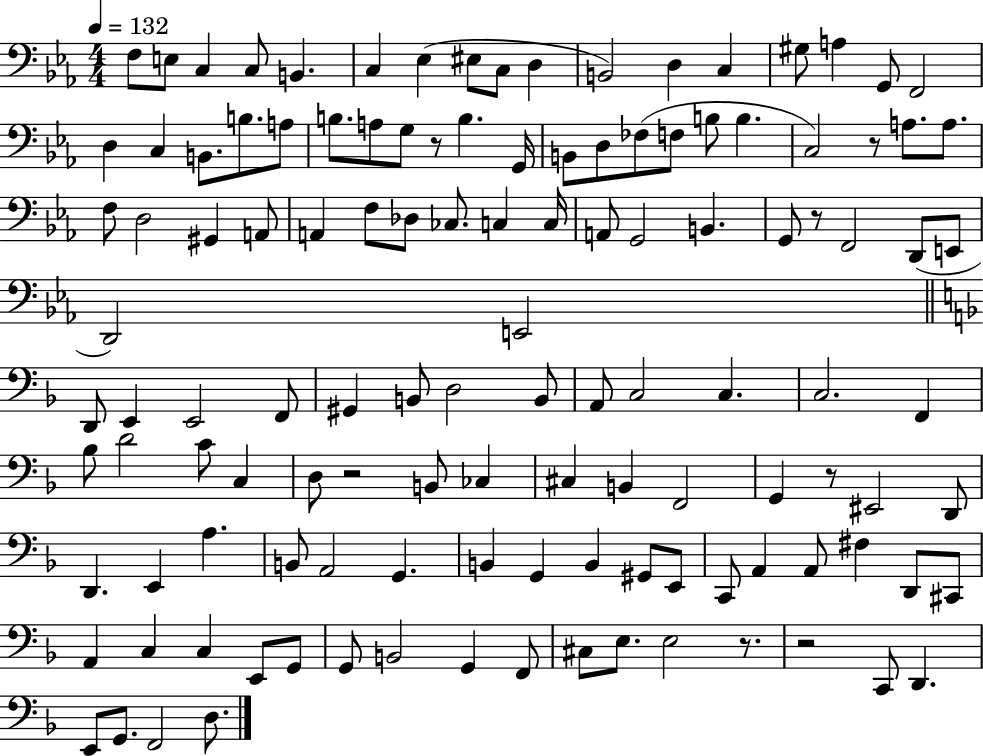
{
  \clef bass
  \numericTimeSignature
  \time 4/4
  \key ees \major
  \tempo 4 = 132
  f8 e8 c4 c8 b,4. | c4 ees4( eis8 c8 d4 | b,2) d4 c4 | gis8 a4 g,8 f,2 | \break d4 c4 b,8. b8. a8 | b8. a8 g8 r8 b4. g,16 | b,8 d8 fes8( f8 b8 b4. | c2) r8 a8. a8. | \break f8 d2 gis,4 a,8 | a,4 f8 des8 ces8. c4 c16 | a,8 g,2 b,4. | g,8 r8 f,2 d,8( e,8 | \break d,2) e,2 | \bar "||" \break \key d \minor d,8 e,4 e,2 f,8 | gis,4 b,8 d2 b,8 | a,8 c2 c4. | c2. f,4 | \break bes8 d'2 c'8 c4 | d8 r2 b,8 ces4 | cis4 b,4 f,2 | g,4 r8 eis,2 d,8 | \break d,4. e,4 a4. | b,8 a,2 g,4. | b,4 g,4 b,4 gis,8 e,8 | c,8 a,4 a,8 fis4 d,8 cis,8 | \break a,4 c4 c4 e,8 g,8 | g,8 b,2 g,4 f,8 | cis8 e8. e2 r8. | r2 c,8 d,4. | \break e,8 g,8. f,2 d8. | \bar "|."
}